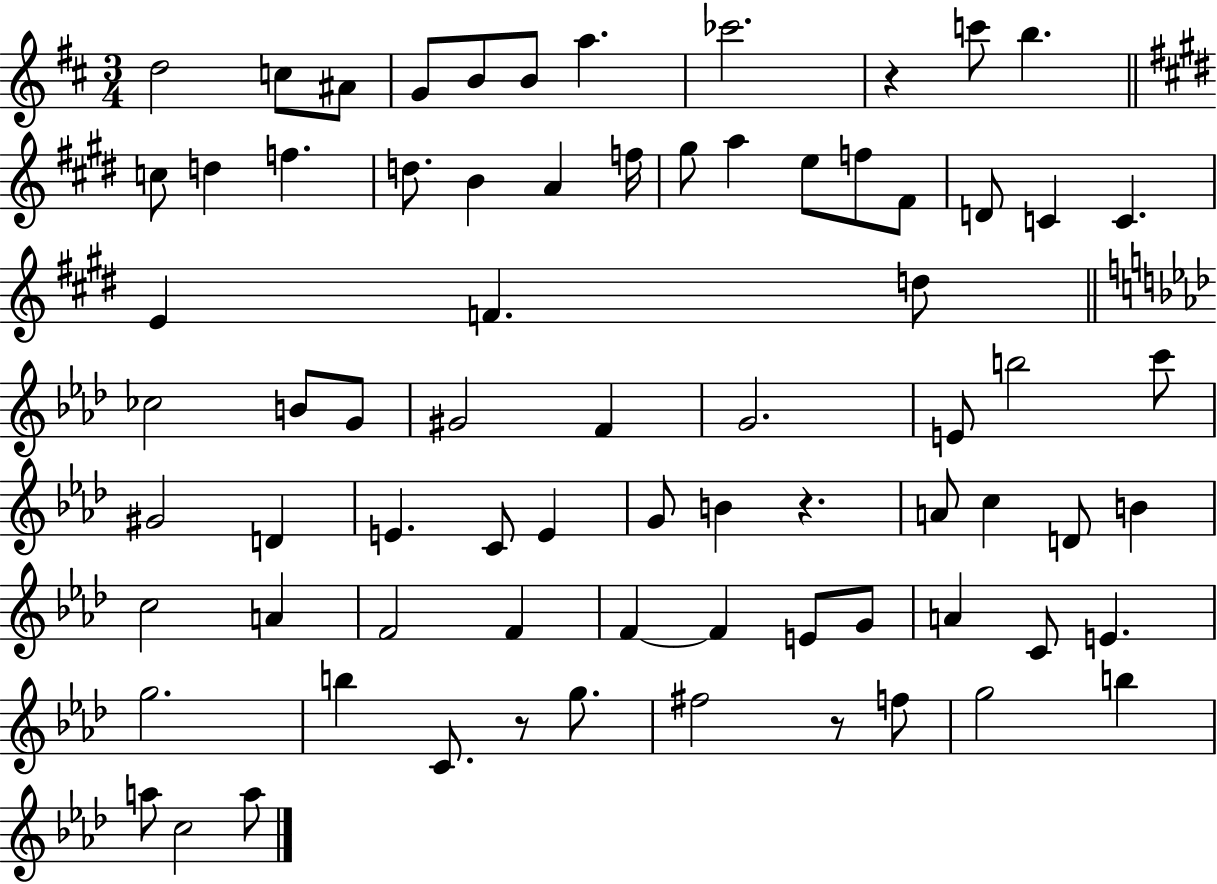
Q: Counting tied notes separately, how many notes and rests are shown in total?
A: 74